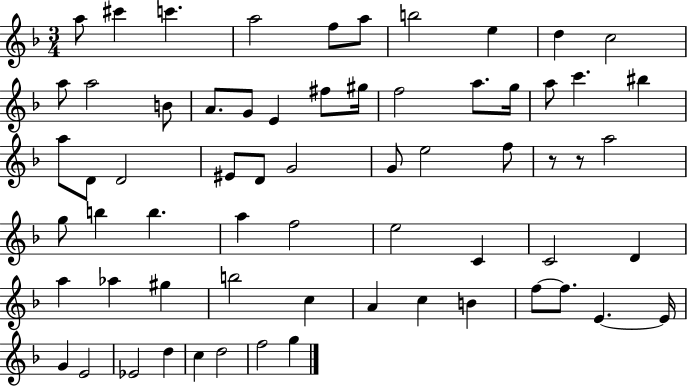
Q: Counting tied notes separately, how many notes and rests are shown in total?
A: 65